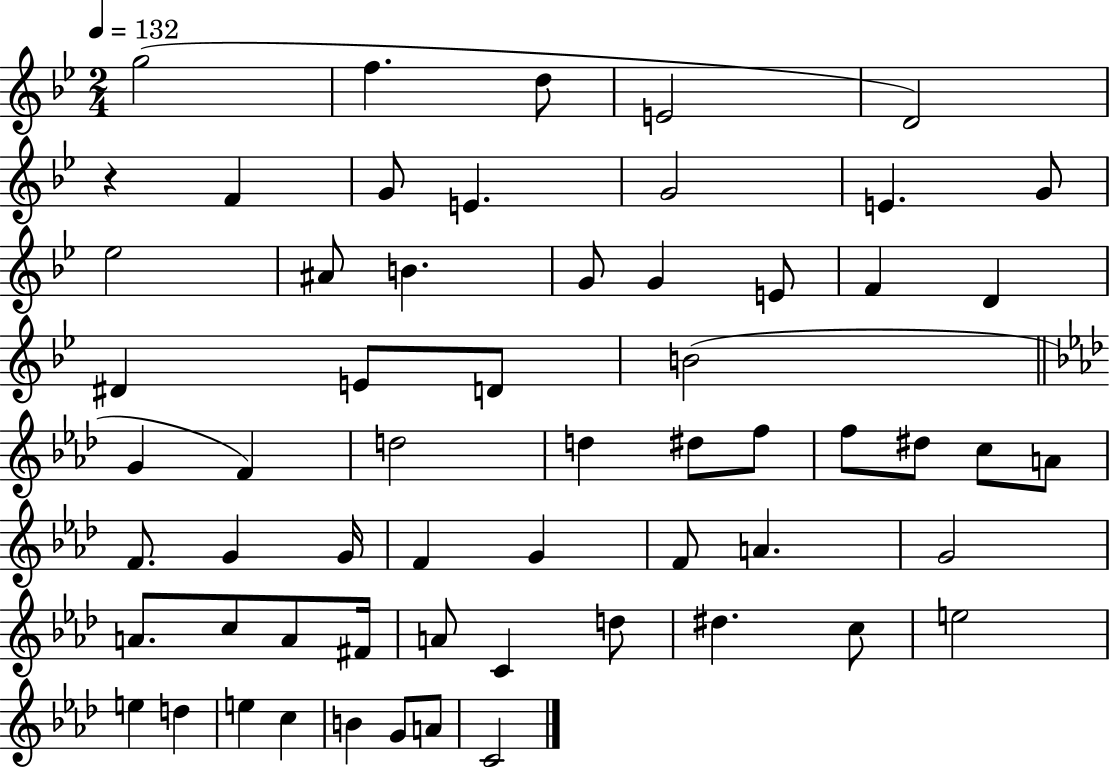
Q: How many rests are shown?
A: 1